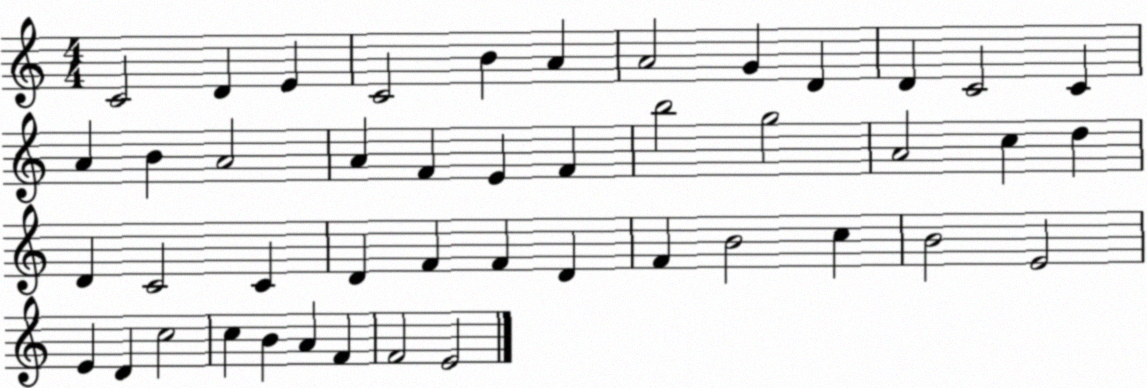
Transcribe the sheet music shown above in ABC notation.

X:1
T:
M:4/4
L:1/8
K:C
C4 D2 E2 | C4 B2 A2 | A4 G2 D2 | D2 C4 C2 |
A2 B2 A4 | A2 F2 E2 F2 | b4 g4 | A4 c2 d2 |
D2 C4 C2 | D2 F2 F2 D2 | F2 B4 c2 | B4 E4 |
E2 D2 c4 | c2 B2 A2 F2 | F4 E4 |]